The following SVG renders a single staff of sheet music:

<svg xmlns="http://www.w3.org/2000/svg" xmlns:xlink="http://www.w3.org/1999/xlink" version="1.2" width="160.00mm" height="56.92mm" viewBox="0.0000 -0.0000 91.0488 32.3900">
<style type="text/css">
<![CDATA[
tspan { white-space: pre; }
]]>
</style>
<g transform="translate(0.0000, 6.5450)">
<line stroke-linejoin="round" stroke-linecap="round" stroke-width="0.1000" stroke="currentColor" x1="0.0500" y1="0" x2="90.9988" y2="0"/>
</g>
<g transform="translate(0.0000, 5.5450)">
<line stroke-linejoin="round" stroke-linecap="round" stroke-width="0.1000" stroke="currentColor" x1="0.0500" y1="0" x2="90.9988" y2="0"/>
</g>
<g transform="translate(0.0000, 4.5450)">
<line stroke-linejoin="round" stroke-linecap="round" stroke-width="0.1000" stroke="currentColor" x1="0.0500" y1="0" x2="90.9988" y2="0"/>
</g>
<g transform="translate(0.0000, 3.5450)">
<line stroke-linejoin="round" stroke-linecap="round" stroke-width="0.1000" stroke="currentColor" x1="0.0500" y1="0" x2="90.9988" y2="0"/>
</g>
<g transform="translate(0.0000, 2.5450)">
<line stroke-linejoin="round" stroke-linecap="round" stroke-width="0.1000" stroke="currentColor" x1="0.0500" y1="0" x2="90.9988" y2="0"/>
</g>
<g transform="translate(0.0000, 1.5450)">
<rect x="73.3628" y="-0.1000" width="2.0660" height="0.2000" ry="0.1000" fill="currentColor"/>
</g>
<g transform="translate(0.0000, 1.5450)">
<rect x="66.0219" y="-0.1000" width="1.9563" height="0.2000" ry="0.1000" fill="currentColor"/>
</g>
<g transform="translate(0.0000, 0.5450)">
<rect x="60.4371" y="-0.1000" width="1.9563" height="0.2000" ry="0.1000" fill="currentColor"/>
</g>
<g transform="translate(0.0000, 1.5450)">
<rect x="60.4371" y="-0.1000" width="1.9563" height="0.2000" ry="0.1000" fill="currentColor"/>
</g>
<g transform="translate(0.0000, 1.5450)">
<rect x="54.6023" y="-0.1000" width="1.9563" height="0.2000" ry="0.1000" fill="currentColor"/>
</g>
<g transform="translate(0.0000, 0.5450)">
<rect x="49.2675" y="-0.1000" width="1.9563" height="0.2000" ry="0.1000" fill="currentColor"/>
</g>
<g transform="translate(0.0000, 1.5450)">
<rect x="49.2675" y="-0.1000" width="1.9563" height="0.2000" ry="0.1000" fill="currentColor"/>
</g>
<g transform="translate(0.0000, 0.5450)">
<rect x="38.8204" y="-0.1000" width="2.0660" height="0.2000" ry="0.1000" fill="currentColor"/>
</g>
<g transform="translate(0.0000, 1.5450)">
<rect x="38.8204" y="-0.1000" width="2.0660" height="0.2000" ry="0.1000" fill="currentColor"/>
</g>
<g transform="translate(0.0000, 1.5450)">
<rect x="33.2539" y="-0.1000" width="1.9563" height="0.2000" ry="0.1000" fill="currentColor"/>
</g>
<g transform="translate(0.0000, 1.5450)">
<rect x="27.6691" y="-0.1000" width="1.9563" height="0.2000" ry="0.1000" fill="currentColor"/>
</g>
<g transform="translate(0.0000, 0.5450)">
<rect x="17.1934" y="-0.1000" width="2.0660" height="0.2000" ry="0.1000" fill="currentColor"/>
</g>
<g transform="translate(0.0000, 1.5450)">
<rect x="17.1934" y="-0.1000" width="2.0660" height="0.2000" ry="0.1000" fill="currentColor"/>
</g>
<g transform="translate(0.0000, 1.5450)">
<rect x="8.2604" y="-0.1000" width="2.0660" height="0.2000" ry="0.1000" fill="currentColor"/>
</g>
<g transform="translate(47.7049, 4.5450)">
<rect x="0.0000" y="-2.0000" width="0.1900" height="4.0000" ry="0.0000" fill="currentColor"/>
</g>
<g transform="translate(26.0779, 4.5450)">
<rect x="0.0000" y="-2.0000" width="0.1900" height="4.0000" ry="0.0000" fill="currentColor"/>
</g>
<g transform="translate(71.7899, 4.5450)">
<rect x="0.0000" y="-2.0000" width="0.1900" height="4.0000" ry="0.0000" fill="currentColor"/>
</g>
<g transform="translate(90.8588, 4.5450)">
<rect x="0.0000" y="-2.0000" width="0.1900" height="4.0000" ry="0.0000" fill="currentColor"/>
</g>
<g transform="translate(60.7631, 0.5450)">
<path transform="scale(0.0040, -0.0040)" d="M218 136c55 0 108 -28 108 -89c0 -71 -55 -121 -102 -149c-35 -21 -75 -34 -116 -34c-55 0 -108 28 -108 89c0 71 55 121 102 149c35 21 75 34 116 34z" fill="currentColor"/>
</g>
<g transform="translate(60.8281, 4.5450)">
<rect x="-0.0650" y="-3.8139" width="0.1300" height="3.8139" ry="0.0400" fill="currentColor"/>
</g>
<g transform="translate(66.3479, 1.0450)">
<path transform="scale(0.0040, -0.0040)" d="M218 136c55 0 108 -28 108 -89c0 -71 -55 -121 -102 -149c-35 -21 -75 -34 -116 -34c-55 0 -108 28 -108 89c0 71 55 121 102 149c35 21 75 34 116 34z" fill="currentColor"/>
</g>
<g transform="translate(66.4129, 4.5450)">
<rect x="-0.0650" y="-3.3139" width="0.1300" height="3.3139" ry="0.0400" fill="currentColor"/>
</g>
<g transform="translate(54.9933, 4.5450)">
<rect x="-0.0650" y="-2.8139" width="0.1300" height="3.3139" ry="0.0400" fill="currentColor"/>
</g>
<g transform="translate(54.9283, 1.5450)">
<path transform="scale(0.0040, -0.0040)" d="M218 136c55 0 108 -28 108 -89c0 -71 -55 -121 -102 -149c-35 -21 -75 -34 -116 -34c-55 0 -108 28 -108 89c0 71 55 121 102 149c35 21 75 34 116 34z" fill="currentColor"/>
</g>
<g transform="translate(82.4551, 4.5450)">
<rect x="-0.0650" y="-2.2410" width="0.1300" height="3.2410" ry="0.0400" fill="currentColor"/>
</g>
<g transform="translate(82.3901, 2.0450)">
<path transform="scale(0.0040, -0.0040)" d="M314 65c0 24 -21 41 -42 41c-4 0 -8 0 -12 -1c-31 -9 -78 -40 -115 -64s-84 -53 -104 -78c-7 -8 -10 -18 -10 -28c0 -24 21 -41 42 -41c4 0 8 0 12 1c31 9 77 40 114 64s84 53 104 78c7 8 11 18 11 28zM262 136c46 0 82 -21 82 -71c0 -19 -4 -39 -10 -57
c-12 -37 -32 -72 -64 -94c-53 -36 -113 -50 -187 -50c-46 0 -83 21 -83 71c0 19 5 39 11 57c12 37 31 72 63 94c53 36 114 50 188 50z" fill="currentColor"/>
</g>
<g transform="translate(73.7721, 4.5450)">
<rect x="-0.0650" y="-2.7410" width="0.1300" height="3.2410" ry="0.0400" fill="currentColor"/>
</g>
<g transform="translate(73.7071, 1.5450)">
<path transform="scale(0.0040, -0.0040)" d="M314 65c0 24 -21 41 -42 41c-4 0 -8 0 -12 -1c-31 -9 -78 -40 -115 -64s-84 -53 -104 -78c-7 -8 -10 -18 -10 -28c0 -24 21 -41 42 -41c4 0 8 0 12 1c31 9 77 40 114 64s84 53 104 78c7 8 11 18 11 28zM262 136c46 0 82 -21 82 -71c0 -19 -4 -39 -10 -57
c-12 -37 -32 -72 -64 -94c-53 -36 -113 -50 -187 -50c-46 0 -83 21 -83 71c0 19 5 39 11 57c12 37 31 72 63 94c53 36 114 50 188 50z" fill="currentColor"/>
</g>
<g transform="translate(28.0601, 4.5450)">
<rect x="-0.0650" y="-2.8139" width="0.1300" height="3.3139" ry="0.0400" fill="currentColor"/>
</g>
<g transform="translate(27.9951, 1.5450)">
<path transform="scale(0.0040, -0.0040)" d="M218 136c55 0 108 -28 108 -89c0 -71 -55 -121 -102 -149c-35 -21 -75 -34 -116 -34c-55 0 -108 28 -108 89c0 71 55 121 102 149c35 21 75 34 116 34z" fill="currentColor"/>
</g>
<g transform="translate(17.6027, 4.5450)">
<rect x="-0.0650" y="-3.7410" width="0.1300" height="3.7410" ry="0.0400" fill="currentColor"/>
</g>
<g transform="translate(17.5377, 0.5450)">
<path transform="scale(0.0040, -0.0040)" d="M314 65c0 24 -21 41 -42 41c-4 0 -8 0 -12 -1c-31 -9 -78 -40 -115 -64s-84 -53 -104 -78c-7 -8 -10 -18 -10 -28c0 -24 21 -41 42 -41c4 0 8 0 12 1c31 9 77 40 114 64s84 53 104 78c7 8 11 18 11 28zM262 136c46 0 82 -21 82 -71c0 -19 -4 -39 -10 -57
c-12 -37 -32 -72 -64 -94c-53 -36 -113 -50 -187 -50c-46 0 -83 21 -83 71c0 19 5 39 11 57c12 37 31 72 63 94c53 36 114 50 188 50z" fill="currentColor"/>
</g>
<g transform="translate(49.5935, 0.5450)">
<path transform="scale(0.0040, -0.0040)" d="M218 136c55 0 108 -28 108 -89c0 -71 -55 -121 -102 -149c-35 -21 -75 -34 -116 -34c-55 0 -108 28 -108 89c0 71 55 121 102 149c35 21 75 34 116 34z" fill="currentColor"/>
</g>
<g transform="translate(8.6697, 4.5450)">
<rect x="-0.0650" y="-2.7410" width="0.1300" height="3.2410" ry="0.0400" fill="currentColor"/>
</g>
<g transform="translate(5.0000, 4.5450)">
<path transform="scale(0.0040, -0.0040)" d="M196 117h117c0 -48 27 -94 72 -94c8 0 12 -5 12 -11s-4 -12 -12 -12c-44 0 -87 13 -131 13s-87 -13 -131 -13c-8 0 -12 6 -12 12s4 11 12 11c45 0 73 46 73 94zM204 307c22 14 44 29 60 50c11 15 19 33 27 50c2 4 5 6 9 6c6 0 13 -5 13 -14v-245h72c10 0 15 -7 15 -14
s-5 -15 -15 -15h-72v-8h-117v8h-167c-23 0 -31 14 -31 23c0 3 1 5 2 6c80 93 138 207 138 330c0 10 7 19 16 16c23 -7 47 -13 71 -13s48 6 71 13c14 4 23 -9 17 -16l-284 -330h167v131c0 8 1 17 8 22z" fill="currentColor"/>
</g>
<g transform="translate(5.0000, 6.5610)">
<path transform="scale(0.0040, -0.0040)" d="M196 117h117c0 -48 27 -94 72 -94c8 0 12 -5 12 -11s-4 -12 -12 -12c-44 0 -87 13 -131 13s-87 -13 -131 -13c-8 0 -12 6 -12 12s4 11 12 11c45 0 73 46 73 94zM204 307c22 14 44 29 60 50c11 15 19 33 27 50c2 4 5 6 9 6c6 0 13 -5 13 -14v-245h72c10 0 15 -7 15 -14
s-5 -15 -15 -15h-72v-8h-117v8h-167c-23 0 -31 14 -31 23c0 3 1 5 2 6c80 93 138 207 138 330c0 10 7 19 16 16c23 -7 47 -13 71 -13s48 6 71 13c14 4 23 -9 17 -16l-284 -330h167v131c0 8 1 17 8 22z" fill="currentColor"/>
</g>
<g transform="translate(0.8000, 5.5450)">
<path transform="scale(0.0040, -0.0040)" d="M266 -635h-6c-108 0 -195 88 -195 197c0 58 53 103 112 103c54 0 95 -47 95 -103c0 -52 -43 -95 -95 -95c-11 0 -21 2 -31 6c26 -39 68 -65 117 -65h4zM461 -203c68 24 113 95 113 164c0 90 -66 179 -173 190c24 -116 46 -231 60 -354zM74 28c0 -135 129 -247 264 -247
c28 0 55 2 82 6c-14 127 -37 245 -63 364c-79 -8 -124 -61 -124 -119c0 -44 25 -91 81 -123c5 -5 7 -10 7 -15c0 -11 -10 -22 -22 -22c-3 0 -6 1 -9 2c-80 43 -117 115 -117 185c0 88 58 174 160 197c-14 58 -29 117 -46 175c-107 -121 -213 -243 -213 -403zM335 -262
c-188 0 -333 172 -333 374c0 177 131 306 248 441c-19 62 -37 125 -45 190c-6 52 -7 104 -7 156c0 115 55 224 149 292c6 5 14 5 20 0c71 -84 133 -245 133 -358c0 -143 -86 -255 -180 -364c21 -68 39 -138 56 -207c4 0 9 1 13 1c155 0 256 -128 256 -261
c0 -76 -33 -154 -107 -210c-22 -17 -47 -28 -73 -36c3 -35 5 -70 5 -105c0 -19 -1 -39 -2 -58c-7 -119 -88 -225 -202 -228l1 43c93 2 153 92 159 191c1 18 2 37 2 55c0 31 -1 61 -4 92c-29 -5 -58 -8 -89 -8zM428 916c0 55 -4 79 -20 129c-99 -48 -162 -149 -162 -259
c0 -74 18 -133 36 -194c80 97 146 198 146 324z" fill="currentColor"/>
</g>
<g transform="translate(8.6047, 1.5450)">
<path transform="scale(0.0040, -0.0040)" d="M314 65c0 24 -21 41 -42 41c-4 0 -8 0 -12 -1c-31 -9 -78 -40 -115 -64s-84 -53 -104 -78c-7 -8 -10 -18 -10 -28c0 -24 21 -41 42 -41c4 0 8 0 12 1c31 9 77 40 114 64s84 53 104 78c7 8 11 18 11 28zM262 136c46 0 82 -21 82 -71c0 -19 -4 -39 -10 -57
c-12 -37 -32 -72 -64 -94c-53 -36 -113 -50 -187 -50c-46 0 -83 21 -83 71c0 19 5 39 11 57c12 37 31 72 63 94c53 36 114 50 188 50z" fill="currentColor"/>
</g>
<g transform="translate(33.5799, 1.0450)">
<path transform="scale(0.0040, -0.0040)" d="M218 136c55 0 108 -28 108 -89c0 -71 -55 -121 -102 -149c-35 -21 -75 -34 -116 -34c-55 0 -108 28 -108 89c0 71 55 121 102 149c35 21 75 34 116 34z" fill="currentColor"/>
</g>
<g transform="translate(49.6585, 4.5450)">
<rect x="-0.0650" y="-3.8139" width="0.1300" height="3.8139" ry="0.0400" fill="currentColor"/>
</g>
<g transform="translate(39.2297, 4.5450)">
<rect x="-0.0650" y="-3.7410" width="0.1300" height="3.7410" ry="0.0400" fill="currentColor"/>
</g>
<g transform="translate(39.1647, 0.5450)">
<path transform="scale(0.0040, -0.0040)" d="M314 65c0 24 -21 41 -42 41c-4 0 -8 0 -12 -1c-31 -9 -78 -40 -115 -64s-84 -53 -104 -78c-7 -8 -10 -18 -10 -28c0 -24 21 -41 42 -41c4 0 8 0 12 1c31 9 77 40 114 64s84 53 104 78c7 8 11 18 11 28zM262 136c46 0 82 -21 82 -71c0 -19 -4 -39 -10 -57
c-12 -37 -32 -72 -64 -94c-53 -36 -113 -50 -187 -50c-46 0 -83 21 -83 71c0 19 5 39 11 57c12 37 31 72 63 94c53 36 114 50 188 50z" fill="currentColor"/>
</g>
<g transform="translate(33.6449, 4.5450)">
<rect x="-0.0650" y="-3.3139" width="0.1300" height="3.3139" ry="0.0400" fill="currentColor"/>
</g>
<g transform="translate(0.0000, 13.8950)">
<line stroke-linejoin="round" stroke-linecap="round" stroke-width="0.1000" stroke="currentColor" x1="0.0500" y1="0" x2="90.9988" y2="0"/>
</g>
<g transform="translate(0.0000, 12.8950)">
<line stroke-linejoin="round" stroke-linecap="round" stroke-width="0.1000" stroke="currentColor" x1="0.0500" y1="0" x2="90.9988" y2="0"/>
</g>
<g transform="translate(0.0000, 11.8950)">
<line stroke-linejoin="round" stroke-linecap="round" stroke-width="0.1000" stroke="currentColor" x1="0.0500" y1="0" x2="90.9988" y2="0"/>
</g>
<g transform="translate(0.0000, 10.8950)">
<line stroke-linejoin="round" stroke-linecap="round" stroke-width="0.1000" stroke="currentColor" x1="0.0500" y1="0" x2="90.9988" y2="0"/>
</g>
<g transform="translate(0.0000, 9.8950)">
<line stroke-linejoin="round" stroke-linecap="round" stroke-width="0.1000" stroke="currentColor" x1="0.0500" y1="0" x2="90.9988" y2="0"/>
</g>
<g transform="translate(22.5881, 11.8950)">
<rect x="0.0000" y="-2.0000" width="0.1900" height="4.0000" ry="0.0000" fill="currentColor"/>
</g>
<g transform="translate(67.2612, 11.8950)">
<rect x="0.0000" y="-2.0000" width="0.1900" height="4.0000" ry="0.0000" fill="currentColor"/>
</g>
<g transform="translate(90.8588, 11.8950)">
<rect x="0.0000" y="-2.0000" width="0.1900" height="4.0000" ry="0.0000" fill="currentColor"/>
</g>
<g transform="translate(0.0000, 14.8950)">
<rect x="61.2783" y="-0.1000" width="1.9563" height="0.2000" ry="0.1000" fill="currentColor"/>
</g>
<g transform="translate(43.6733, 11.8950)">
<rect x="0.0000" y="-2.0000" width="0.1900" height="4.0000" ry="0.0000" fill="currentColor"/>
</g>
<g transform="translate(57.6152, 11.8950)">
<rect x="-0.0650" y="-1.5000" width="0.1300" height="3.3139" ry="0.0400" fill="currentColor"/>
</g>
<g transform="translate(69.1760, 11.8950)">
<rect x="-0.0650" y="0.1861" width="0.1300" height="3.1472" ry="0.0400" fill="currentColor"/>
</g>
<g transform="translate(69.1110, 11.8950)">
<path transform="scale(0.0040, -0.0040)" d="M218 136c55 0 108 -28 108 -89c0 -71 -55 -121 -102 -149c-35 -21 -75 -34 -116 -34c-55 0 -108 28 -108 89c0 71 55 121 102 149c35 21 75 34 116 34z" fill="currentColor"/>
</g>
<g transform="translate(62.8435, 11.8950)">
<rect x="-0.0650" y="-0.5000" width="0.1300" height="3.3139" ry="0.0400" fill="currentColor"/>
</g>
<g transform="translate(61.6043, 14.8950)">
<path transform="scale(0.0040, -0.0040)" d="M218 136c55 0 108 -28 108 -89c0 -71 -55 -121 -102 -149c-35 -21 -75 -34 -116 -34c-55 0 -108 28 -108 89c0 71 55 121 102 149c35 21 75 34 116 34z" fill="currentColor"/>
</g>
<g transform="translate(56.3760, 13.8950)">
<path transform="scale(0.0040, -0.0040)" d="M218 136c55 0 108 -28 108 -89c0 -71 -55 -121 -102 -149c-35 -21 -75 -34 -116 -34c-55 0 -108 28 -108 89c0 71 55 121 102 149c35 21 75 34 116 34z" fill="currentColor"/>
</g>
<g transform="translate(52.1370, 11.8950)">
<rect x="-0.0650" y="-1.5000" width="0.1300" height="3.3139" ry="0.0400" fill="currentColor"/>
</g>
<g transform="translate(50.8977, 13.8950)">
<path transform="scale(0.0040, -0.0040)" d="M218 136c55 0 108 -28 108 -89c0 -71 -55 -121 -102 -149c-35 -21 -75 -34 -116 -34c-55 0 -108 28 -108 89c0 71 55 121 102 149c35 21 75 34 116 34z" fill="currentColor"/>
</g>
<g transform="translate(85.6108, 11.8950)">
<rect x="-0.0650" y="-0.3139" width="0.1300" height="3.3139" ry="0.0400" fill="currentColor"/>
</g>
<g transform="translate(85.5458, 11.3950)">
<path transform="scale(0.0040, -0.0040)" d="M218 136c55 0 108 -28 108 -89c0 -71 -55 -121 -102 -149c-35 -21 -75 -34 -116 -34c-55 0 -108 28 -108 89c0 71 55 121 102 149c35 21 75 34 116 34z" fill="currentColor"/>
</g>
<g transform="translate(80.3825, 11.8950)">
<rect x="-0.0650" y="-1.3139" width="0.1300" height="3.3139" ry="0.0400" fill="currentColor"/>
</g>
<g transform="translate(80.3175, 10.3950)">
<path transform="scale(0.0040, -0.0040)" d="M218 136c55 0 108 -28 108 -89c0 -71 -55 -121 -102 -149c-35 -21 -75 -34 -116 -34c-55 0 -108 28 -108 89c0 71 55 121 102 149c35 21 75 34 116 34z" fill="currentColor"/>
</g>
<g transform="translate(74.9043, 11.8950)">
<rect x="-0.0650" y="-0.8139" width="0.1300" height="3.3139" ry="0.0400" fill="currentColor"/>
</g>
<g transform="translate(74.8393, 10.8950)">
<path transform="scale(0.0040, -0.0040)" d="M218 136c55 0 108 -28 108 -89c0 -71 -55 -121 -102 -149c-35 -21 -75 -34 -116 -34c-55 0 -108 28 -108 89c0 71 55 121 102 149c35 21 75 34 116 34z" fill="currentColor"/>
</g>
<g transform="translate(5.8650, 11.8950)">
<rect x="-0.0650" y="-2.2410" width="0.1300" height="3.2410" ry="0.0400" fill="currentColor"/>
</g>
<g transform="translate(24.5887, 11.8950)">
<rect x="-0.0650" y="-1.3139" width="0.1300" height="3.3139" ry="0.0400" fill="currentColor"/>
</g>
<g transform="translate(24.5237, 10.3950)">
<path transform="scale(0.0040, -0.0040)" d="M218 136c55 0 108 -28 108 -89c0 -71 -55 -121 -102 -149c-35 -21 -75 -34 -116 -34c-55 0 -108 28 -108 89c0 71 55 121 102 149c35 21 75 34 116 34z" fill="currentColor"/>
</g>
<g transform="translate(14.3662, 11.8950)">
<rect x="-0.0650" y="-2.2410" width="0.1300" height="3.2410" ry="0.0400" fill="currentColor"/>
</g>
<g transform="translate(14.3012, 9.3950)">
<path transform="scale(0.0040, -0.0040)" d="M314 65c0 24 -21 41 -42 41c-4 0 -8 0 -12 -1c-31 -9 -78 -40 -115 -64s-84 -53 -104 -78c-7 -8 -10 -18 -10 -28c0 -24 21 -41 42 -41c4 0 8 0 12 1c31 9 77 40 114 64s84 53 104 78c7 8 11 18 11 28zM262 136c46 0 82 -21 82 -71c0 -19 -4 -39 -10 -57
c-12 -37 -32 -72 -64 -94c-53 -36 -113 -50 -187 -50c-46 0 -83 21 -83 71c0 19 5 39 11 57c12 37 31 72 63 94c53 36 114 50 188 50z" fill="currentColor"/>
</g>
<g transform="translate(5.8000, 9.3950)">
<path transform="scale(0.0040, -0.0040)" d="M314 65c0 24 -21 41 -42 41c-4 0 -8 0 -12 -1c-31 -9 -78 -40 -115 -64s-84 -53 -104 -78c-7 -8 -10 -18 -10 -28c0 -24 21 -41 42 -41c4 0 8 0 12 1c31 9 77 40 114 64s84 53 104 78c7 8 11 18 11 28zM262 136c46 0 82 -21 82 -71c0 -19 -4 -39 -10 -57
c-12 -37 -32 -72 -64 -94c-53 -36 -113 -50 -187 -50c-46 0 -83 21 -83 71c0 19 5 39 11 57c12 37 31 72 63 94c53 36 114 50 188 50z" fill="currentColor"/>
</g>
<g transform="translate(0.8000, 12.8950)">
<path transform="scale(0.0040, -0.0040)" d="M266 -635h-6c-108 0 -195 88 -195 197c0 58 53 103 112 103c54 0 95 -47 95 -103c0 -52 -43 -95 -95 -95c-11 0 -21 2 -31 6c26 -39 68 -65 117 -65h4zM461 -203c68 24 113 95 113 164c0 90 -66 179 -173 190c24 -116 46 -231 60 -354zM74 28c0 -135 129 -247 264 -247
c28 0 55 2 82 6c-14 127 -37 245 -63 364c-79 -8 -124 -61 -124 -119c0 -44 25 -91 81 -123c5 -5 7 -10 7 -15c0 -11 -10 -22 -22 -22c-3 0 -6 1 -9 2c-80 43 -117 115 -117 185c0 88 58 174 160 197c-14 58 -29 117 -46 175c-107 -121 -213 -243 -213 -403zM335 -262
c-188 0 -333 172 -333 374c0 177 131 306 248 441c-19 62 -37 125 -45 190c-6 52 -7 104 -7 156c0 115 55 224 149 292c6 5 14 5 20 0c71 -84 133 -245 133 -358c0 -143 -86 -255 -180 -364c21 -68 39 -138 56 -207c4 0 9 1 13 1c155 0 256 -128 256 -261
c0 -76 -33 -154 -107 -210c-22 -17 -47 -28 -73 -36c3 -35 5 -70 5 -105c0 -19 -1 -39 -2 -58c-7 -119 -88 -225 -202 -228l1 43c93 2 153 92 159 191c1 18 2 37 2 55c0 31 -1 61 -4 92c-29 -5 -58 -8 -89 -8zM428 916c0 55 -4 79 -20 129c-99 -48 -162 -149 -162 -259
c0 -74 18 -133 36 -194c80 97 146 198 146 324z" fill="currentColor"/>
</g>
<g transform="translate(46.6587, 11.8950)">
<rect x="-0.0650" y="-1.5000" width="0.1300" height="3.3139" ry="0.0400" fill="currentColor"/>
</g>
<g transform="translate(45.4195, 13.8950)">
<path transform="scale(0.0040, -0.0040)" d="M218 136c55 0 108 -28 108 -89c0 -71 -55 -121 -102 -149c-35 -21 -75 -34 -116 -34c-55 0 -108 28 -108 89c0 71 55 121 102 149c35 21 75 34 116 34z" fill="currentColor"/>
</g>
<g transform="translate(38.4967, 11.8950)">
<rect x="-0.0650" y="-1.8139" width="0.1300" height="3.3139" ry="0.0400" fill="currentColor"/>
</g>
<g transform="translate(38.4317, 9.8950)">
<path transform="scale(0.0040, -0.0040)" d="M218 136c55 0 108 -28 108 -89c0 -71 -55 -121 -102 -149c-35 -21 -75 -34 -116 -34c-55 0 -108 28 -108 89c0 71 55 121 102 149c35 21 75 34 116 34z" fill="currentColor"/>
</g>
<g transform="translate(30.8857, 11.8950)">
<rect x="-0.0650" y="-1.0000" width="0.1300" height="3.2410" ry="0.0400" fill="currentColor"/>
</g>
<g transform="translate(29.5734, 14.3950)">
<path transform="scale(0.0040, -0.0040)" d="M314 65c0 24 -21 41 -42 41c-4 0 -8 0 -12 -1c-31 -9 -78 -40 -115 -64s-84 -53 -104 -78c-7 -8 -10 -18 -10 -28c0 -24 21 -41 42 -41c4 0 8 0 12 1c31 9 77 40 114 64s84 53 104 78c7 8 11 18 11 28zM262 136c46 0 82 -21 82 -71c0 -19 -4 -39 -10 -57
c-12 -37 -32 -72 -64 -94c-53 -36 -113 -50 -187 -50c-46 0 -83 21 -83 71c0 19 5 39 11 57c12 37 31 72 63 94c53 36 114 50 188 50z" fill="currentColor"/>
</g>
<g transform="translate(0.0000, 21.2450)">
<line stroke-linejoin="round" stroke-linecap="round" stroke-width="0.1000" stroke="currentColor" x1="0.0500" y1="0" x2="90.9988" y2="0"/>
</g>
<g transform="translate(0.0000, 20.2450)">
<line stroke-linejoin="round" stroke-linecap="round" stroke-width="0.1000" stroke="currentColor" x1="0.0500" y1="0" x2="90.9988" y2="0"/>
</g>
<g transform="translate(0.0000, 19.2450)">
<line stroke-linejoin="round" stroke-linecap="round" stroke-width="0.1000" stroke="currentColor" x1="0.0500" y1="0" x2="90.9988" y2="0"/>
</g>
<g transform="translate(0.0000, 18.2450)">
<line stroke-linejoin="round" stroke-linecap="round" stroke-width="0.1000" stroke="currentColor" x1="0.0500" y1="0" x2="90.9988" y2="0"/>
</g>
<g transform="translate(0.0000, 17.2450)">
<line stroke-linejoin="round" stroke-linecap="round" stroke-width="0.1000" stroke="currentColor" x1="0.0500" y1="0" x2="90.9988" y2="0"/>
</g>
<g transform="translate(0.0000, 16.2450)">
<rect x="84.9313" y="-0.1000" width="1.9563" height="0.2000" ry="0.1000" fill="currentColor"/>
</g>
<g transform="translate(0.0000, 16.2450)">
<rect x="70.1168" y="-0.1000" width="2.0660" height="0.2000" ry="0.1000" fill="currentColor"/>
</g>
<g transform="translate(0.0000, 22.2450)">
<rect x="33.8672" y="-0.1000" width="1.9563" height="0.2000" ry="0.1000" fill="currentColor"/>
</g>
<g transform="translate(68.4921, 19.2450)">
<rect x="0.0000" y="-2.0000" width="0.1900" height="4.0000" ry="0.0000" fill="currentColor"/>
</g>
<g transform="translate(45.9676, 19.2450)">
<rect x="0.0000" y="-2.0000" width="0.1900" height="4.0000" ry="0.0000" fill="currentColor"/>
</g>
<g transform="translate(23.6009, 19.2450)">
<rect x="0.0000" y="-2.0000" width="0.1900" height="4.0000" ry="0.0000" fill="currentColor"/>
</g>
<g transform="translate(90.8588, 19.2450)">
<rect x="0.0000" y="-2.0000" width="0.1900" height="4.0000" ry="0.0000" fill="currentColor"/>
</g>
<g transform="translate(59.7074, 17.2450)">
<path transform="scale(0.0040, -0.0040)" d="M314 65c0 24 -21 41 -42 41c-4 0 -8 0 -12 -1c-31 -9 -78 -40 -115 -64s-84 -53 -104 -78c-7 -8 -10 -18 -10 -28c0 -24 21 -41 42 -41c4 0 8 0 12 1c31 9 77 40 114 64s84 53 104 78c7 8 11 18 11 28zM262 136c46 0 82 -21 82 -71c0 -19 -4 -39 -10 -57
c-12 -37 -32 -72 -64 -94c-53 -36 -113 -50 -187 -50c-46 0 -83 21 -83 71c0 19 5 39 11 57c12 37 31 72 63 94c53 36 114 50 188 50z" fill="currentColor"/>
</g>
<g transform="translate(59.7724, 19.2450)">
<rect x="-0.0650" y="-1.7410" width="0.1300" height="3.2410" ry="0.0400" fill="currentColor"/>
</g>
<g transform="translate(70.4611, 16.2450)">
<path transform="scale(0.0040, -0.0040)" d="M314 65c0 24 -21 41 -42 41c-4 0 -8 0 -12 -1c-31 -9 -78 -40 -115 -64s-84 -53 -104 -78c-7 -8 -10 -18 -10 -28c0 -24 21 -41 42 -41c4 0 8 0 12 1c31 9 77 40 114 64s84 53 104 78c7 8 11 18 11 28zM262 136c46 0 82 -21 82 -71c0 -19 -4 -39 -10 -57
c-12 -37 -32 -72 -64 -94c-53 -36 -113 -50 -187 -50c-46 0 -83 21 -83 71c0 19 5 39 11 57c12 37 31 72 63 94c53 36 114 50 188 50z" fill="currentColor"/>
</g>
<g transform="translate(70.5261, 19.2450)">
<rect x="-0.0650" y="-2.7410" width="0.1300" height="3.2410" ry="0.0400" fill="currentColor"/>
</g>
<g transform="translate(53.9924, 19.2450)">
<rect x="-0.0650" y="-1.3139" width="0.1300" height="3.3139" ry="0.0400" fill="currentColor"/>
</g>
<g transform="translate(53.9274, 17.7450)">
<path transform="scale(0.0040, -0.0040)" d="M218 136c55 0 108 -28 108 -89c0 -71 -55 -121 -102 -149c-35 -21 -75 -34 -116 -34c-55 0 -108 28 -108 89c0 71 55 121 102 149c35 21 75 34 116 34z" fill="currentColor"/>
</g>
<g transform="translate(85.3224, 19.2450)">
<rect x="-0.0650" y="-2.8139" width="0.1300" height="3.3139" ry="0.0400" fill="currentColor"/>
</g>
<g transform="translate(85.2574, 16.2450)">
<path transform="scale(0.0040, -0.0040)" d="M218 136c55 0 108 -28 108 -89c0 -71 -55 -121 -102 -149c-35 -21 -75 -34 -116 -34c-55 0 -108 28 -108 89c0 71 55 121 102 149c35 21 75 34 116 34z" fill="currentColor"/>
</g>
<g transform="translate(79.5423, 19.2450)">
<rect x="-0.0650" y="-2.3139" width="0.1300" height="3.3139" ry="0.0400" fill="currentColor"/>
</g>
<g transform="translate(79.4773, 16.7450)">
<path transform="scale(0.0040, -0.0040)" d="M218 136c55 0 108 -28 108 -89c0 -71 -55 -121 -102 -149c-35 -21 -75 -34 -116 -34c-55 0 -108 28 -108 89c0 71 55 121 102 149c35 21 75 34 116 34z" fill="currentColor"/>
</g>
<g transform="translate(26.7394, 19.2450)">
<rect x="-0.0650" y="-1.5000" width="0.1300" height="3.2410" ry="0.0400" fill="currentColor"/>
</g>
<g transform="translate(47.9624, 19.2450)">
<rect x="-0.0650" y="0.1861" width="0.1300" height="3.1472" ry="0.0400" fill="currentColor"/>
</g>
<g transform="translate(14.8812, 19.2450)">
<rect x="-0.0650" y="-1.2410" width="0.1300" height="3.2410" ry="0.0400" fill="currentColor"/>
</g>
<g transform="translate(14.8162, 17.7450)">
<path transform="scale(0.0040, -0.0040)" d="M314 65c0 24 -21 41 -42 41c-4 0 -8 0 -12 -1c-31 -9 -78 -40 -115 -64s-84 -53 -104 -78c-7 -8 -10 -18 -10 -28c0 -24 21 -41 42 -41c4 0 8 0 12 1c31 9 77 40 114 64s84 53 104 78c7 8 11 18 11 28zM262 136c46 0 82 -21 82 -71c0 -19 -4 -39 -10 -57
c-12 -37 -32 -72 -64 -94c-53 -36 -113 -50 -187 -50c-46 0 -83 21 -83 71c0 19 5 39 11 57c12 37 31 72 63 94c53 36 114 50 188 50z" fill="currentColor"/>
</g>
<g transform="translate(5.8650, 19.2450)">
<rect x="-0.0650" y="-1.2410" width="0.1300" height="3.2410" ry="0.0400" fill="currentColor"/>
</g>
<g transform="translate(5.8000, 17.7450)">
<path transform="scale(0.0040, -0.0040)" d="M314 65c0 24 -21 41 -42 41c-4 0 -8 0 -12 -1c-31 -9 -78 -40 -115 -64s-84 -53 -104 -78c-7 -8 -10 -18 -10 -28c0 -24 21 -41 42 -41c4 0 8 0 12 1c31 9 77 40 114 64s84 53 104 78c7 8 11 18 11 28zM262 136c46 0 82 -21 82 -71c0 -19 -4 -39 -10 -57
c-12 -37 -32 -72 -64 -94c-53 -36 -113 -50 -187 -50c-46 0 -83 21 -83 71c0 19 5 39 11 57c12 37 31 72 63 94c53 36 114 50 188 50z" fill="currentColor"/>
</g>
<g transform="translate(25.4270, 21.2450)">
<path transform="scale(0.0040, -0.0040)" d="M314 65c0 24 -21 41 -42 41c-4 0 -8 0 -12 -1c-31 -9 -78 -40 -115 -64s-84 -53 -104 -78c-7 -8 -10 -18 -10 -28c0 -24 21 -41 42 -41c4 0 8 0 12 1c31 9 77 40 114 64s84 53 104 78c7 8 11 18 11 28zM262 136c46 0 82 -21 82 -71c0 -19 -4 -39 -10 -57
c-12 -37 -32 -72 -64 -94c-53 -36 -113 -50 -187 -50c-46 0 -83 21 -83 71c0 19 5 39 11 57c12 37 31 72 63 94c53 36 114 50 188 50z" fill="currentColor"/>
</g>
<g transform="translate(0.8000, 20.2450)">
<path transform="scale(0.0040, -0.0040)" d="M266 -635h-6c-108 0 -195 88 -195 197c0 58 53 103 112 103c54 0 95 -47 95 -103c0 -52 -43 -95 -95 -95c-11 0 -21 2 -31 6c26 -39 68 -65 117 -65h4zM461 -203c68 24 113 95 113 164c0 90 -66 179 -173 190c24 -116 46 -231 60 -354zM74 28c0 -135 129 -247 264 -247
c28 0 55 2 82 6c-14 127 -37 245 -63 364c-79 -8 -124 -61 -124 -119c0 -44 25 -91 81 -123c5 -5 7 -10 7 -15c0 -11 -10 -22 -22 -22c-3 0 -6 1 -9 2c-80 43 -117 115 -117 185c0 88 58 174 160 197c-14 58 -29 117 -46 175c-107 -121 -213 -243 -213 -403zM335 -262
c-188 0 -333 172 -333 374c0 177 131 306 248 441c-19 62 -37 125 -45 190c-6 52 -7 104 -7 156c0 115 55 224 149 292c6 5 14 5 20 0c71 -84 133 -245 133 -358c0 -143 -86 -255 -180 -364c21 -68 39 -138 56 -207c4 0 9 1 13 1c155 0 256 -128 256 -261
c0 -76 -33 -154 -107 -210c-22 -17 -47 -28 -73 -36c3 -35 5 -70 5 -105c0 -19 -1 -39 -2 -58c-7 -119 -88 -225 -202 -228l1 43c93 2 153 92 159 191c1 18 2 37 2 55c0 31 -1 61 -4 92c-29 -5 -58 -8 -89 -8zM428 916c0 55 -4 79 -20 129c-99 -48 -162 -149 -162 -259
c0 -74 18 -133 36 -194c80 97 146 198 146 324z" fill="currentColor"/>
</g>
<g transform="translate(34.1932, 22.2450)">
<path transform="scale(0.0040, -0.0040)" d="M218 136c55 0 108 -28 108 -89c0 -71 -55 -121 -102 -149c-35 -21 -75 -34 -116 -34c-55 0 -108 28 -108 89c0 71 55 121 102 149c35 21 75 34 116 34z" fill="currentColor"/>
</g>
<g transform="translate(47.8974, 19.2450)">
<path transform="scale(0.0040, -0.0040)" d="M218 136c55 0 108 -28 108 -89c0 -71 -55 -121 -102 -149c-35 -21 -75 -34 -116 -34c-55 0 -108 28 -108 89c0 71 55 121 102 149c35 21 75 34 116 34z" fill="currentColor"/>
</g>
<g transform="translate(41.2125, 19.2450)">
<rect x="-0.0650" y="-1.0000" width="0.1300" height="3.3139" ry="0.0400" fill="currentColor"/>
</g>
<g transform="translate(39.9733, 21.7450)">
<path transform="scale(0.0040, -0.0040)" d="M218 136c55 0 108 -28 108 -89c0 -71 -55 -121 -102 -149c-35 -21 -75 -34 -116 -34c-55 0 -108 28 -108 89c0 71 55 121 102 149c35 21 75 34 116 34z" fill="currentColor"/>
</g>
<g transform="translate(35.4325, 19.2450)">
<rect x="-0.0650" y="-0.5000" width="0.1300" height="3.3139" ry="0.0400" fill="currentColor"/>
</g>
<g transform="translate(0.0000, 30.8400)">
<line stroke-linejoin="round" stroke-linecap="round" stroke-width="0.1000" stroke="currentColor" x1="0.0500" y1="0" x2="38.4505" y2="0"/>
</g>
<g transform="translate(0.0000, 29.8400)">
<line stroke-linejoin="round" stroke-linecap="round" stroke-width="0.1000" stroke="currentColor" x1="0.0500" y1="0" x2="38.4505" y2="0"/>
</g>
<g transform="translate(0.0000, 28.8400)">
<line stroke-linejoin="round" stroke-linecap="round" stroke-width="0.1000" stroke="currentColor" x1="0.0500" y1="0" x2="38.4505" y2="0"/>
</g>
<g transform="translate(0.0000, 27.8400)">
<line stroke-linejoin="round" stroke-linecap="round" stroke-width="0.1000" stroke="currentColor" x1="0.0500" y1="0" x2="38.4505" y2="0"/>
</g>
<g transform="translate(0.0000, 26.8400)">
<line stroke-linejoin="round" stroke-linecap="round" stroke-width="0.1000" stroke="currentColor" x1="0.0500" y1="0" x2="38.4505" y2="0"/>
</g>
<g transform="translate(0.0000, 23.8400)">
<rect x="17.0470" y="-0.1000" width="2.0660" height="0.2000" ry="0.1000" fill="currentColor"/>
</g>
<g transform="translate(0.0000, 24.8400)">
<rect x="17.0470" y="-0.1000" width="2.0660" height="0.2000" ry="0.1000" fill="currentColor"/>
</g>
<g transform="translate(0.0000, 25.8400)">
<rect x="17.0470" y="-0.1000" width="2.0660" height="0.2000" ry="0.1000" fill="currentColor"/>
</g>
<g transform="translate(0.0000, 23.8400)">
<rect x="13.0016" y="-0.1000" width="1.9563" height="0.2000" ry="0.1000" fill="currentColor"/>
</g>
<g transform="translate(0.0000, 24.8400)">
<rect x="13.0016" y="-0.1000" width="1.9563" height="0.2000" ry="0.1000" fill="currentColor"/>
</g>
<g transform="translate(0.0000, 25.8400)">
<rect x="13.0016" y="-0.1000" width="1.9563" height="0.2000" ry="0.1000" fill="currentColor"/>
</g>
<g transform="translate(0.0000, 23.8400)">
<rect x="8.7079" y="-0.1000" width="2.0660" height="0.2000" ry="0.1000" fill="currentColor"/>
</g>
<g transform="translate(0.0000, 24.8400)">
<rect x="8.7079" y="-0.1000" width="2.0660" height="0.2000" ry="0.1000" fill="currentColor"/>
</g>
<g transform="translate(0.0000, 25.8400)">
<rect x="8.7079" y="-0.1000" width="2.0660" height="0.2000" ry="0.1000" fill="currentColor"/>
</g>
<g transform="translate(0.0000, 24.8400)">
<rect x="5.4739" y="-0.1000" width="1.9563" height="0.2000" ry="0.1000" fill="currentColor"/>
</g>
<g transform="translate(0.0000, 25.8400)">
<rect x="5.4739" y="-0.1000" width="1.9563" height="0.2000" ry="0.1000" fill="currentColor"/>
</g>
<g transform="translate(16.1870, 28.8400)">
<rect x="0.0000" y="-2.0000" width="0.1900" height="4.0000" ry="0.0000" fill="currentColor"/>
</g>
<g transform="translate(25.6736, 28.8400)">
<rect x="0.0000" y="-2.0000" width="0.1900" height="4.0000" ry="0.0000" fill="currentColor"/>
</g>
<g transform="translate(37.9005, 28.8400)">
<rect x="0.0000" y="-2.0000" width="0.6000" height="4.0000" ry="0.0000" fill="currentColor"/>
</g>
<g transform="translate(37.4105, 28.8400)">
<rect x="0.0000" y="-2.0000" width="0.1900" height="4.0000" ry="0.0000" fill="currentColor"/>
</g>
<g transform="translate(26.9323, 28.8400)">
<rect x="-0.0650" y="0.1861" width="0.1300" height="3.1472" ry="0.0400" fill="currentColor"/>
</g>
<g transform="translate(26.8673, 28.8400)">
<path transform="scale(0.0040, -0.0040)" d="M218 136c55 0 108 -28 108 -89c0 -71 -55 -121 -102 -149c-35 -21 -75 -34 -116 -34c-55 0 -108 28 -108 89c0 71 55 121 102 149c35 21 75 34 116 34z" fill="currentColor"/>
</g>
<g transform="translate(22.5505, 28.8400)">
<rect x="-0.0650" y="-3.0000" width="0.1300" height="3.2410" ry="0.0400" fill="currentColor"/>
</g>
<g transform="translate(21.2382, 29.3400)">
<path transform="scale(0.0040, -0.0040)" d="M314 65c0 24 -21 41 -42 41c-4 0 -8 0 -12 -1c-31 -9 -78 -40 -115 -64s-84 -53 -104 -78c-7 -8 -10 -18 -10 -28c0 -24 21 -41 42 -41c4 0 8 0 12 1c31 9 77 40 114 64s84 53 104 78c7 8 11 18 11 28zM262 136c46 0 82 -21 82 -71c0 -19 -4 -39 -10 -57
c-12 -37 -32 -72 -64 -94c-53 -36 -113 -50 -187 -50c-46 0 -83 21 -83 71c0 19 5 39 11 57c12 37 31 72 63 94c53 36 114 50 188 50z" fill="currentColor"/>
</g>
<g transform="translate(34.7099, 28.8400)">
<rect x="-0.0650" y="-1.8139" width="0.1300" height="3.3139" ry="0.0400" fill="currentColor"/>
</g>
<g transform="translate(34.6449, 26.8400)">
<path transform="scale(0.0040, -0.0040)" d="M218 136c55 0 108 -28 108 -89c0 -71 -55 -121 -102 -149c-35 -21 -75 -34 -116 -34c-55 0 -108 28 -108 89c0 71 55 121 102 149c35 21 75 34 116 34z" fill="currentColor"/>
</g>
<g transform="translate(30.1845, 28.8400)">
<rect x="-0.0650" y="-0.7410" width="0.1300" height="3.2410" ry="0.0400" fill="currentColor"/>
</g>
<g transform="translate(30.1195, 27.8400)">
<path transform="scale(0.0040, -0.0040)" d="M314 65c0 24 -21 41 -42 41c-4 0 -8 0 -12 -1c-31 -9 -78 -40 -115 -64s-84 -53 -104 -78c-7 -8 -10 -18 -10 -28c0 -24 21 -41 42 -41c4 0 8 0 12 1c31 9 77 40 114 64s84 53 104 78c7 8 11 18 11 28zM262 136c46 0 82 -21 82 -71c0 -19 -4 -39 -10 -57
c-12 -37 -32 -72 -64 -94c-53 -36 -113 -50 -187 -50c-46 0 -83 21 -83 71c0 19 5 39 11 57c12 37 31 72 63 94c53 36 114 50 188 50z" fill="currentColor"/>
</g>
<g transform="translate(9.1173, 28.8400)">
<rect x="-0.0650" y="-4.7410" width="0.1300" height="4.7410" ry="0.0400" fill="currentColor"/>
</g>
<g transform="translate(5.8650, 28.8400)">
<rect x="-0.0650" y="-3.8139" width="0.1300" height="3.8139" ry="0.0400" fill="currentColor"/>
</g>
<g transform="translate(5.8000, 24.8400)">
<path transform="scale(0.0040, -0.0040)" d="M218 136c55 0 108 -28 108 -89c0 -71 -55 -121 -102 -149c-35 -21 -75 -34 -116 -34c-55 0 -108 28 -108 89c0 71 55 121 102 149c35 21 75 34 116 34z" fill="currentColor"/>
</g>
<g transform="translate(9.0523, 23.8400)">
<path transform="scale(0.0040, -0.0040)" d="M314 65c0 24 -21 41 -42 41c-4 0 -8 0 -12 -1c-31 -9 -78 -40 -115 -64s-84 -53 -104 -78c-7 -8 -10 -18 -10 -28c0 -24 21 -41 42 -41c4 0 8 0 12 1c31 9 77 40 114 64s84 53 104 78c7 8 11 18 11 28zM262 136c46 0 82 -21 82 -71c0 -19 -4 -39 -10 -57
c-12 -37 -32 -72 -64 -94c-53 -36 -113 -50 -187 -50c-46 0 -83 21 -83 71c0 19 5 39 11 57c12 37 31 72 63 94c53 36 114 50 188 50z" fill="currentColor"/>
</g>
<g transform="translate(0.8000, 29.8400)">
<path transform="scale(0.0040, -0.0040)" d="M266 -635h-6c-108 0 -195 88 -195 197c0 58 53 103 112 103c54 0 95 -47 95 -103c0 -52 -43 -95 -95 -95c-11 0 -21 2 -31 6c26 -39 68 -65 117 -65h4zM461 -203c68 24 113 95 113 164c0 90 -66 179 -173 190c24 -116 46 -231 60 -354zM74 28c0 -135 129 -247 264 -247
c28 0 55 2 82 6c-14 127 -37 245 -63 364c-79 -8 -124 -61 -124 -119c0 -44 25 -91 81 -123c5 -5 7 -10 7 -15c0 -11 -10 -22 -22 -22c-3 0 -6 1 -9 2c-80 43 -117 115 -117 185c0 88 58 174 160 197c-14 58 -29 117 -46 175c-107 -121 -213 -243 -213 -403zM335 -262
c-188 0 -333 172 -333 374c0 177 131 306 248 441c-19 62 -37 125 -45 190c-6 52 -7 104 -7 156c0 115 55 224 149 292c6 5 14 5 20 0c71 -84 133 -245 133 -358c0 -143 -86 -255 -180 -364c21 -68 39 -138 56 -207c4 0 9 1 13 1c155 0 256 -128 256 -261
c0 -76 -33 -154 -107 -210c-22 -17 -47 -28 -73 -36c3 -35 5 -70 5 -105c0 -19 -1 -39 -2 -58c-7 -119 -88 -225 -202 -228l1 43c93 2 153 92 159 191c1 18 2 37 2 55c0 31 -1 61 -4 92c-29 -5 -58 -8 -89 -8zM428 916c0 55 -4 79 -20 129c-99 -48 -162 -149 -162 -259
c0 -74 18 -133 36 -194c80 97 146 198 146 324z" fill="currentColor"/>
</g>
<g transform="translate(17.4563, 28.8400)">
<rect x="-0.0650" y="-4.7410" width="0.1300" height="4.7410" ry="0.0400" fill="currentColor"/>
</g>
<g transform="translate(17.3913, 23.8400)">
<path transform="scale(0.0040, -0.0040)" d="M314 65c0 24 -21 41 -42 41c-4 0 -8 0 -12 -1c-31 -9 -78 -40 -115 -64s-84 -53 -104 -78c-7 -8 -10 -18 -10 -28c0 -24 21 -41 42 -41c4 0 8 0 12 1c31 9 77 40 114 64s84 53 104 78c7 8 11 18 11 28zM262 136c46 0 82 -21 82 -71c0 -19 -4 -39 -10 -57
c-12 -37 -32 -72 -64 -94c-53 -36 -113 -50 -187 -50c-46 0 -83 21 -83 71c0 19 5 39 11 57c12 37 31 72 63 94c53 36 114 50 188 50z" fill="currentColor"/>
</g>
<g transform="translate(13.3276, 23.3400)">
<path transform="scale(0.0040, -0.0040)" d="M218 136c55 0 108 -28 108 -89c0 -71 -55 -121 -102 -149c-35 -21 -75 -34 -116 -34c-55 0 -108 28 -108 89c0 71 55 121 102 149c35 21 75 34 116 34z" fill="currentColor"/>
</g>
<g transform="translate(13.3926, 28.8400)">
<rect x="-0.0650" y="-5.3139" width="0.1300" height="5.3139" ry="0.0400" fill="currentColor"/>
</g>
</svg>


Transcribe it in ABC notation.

X:1
T:
M:4/4
L:1/8
K:C
a4 c'4 | a2 b2 c'4 | c'2 a2 c'2 b2 | a4 g4 |
g4 g4 | e2 D4 f2 | E2 E2 E2 C2 | B2 d2 e2 c2 |
e4 e4 | E4 C2 D2 | B2 e2 f4 | a4 g2 a2 |
c'2 e'4 f'2 | e'4 A4 | B2 d4 f2 |]